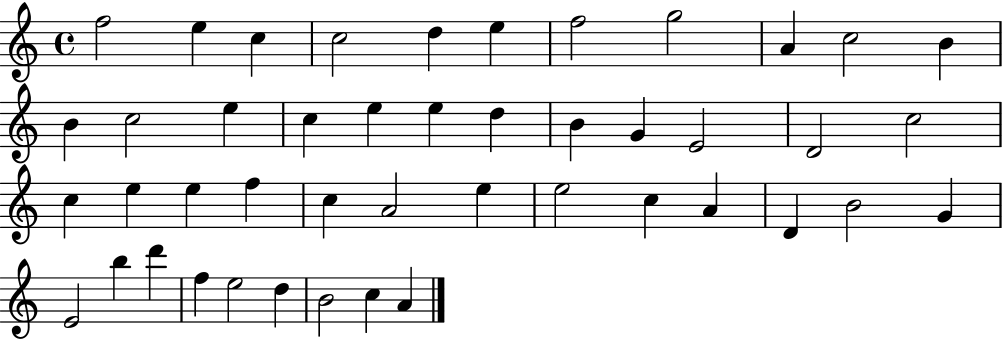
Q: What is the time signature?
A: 4/4